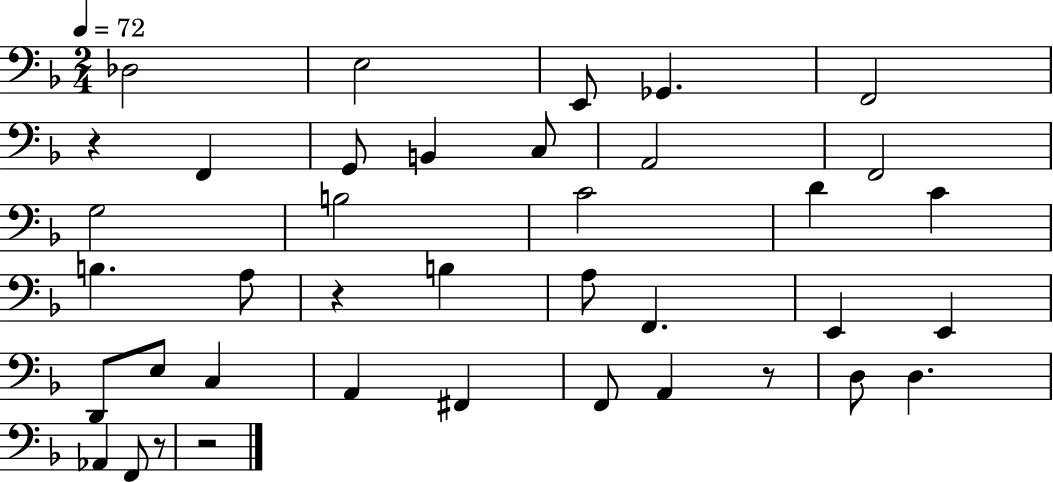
X:1
T:
M:2/4
L:1/8
Q:1/4=72
K:F clef=bass
_D,4 | E,4 | E,, _G,,3 | F,,4 |
z2 F,,2 | G,, =B,,2 C, | A,,4 | F,,4 |
G,4 | =B,4 | C4 | D2 C2 |
=B,3 A, | z2 =B,2 | A, F,,3 | E,,2 E,,2 |
D,, E, C,2 | A,,2 ^F,,2 | F,, A,,2 z | D, D,3 |
_A,,2 F,, z | z4 |]